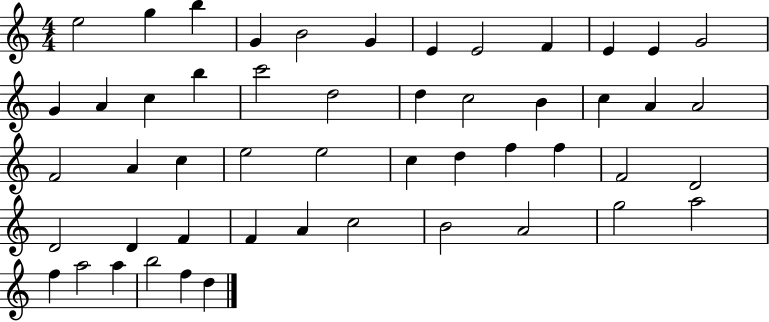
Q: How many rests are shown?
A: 0